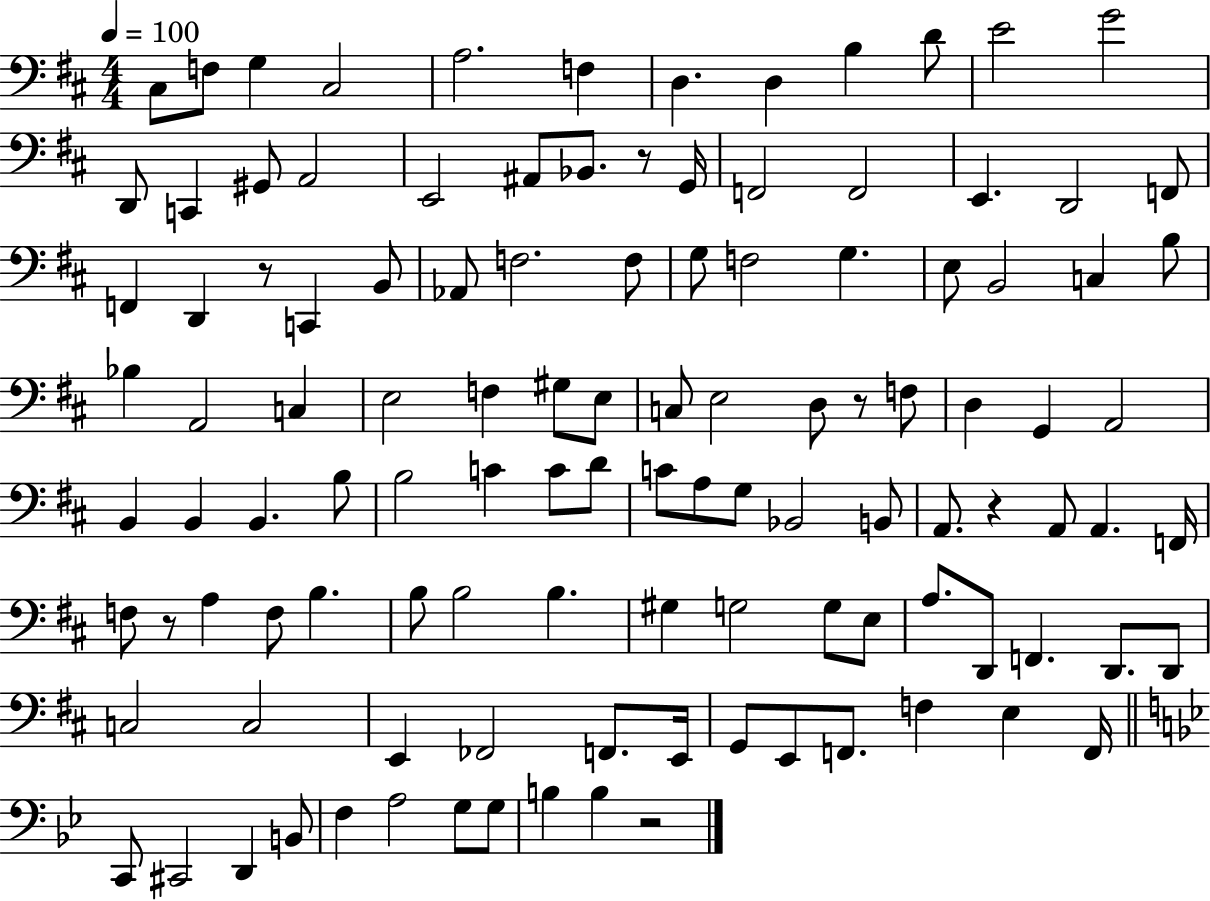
X:1
T:
M:4/4
L:1/8
Q:1/4=100
K:D clef=bass
C, =F, G,2 C,4 | A,6 =F,2 | D,3 D,2 B,2 D | E4 G4 |
D,, =C,,2 ^G,, A,,4 | E,,4 ^A,, _B,,3/2 z G,,/2 | =F,,4 =F,,4 | E,,3 D,,4 =F,, |
=F,,2 D,,2 z =C,,2 B,, | _A,, =F,6 =F, | G, =F,4 G,3 | E, B,,4 =C,2 B, |
_B,2 A,,4 =C,2 | E,4 =F,2 ^G, E, | =C, E,4 D, z =F, | D,2 G,,2 A,,4 |
B,,2 B,,2 B,,3 B, | B,4 =C2 =C D | =C A, G, _B,,4 =B,, | A,,3/2 z2 A,, A,,3 =F,,/2 |
=F, z A,2 =F, B,3 | B, B,4 B,3 | ^G,2 =G,4 =G, E, | A,3/2 D,, =F,,3 D,,3/2 D,, |
=C,4 =C,4 | E,,2 _F,,4 =F,,3/2 E,,/2 | G,, E,, =F,,3/2 =F,2 E,2 =F,,/2 ||
K:Gm clef=bass
C,, ^C,,4 D,,2 =B,, | F,2 A,4 G, G, | =B,2 =B,2 z4 |]